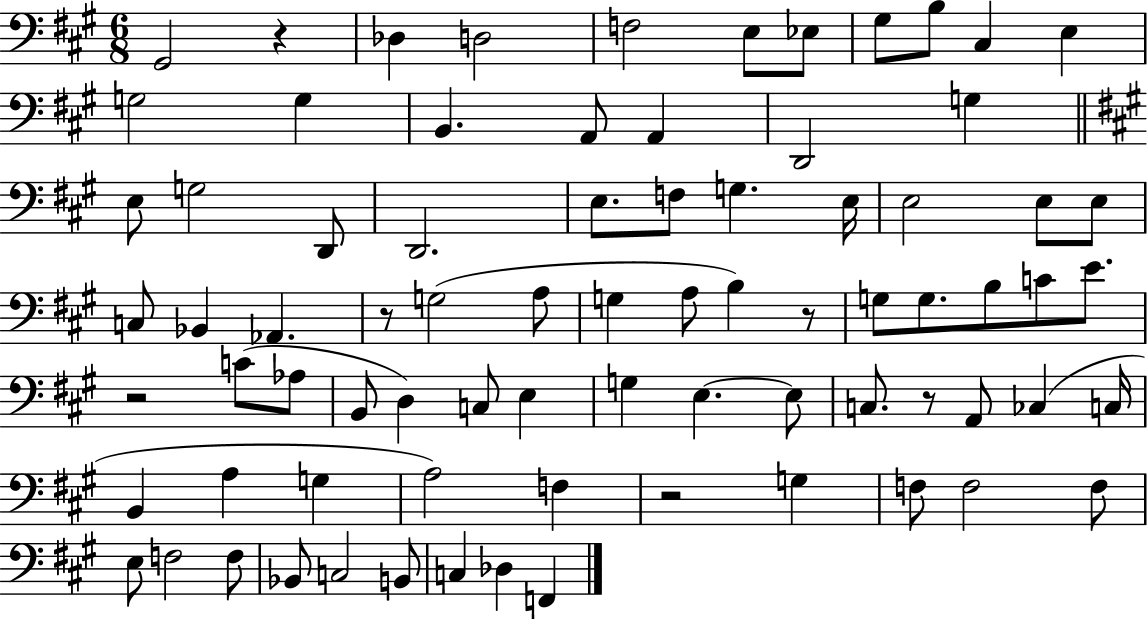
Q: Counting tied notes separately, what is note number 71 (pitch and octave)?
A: Db3